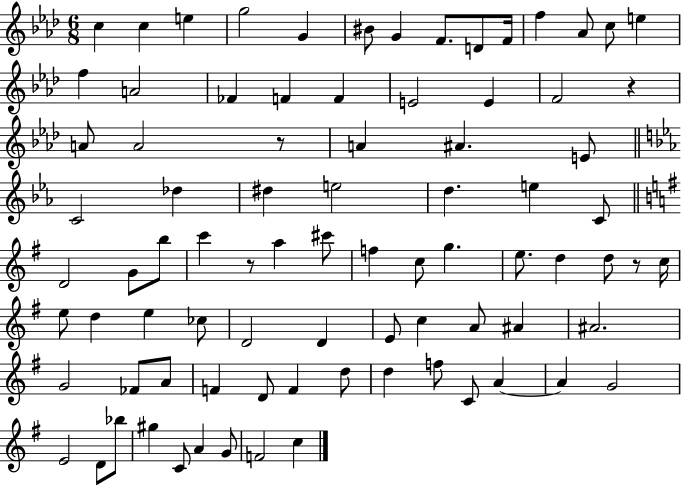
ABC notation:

X:1
T:
M:6/8
L:1/8
K:Ab
c2 c2 =e2 | g4 G2 | ^B G2 F3/2 =D F/2 | f2 A c =e2 |
f2 =A4 | _F2 =F2 =F2 | =E4 =E2 | F4 z2 |
=A =A4 z | =A2 ^A3 =E ||
K:Cm
C4 _d2 | ^d2 =e4 | d3 =e2 C ||
K:Em
D4 G b | c'2 z a2 ^c' | =f2 c g3 | e3/2 d2 d z c/2 |
e d2 e2 _c | D4 D2 | E c2 A ^A2 | ^A6 |
G4 _F A | =F2 D =F2 d | d2 =f C A2- | A2 G4 |
E4 D _b | ^g2 C A2 =G | =F4 c2 |]